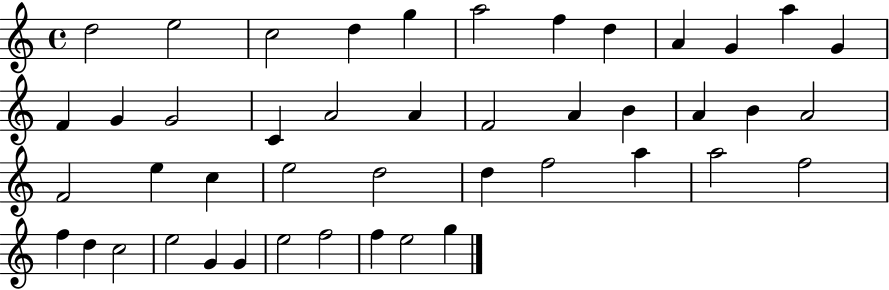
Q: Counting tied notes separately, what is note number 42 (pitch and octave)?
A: F5